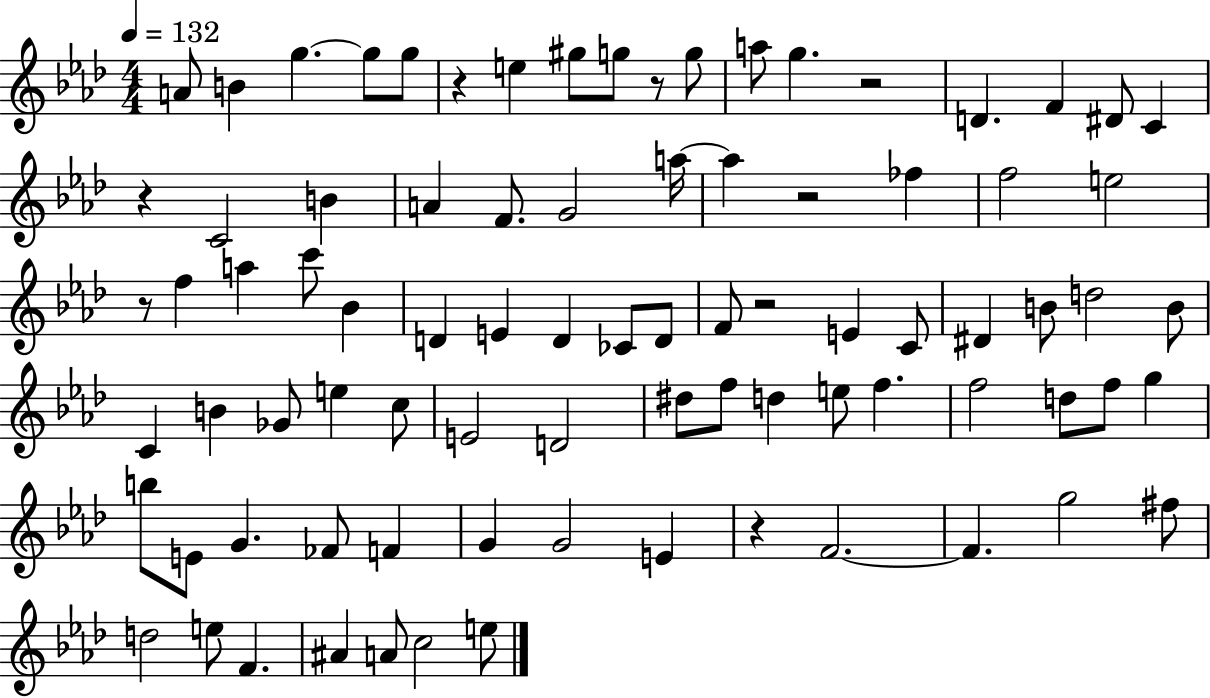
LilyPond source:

{
  \clef treble
  \numericTimeSignature
  \time 4/4
  \key aes \major
  \tempo 4 = 132
  a'8 b'4 g''4.~ g''8 g''8 | r4 e''4 gis''8 g''8 r8 g''8 | a''8 g''4. r2 | d'4. f'4 dis'8 c'4 | \break r4 c'2 b'4 | a'4 f'8. g'2 a''16~ | a''4 r2 fes''4 | f''2 e''2 | \break r8 f''4 a''4 c'''8 bes'4 | d'4 e'4 d'4 ces'8 d'8 | f'8 r2 e'4 c'8 | dis'4 b'8 d''2 b'8 | \break c'4 b'4 ges'8 e''4 c''8 | e'2 d'2 | dis''8 f''8 d''4 e''8 f''4. | f''2 d''8 f''8 g''4 | \break b''8 e'8 g'4. fes'8 f'4 | g'4 g'2 e'4 | r4 f'2.~ | f'4. g''2 fis''8 | \break d''2 e''8 f'4. | ais'4 a'8 c''2 e''8 | \bar "|."
}